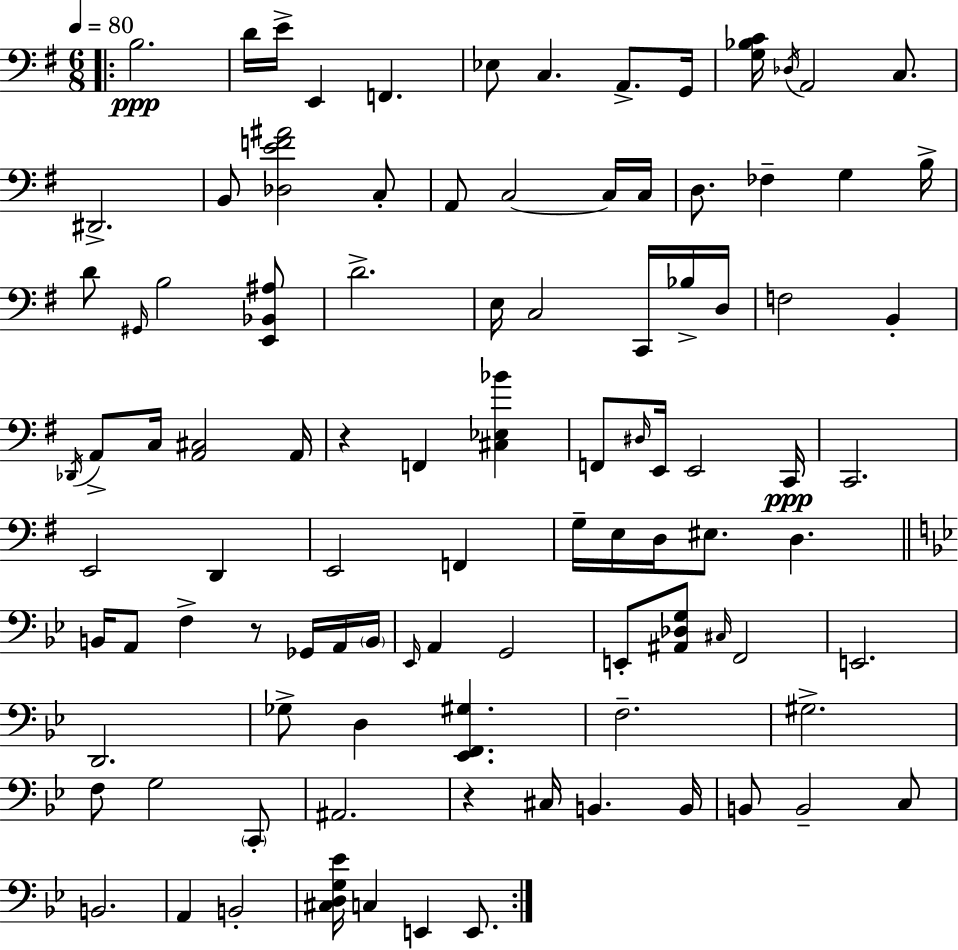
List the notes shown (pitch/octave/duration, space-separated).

B3/h. D4/s E4/s E2/q F2/q. Eb3/e C3/q. A2/e. G2/s [G3,Bb3,C4]/s {Db3/s} A2/h C3/e. D#2/h. B2/e [Db3,E4,F4,A#4]/h C3/e A2/e C3/h C3/s C3/s D3/e. Fb3/q G3/q B3/s D4/e {G#2/s} B3/h [E2,Bb2,A#3]/e D4/h. E3/s C3/h C2/s Bb3/s D3/s F3/h B2/q {Db2/s} A2/e C3/s [A2,C#3]/h A2/s R/q F2/q [C#3,Eb3,Bb4]/q F2/e {D#3/s} E2/s E2/h C2/s C2/h. E2/h D2/q E2/h F2/q G3/s E3/s D3/s E#3/e. D3/q. B2/s A2/e F3/q R/e Gb2/s A2/s B2/s {Eb2/s} A2/q G2/h E2/e [A#2,Db3,G3]/e {C#3/s} F2/h E2/h. D2/h. Gb3/e D3/q [Eb2,F2,G#3]/q. F3/h. G#3/h. F3/e G3/h C2/e A#2/h. R/q C#3/s B2/q. B2/s B2/e B2/h C3/e B2/h. A2/q B2/h [C#3,D3,G3,Eb4]/s C3/q E2/q E2/e.